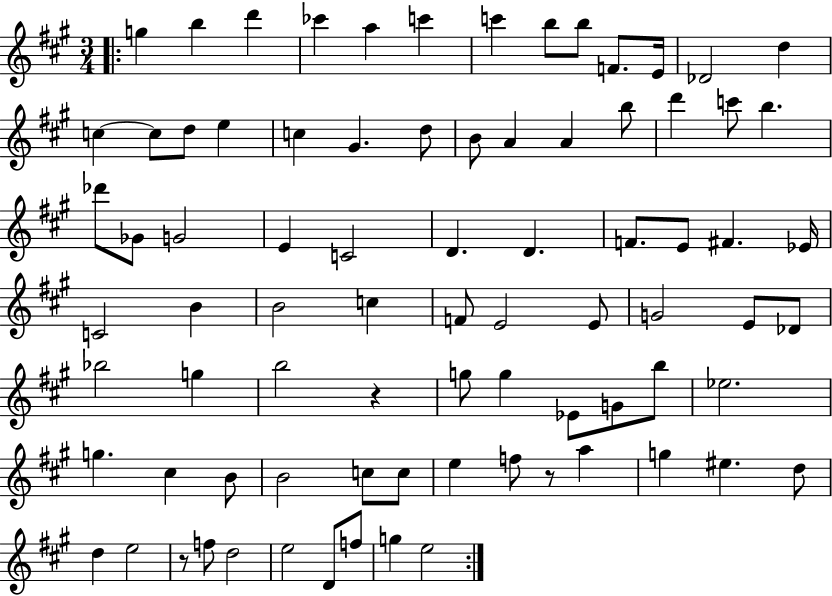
G5/q B5/q D6/q Cb6/q A5/q C6/q C6/q B5/e B5/e F4/e. E4/s Db4/h D5/q C5/q C5/e D5/e E5/q C5/q G#4/q. D5/e B4/e A4/q A4/q B5/e D6/q C6/e B5/q. Db6/e Gb4/e G4/h E4/q C4/h D4/q. D4/q. F4/e. E4/e F#4/q. Eb4/s C4/h B4/q B4/h C5/q F4/e E4/h E4/e G4/h E4/e Db4/e Bb5/h G5/q B5/h R/q G5/e G5/q Eb4/e G4/e B5/e Eb5/h. G5/q. C#5/q B4/e B4/h C5/e C5/e E5/q F5/e R/e A5/q G5/q E#5/q. D5/e D5/q E5/h R/e F5/e D5/h E5/h D4/e F5/e G5/q E5/h